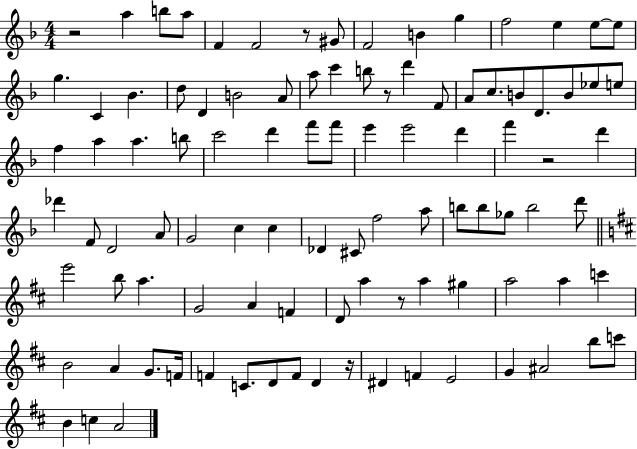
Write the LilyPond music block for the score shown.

{
  \clef treble
  \numericTimeSignature
  \time 4/4
  \key f \major
  r2 a''4 b''8 a''8 | f'4 f'2 r8 gis'8 | f'2 b'4 g''4 | f''2 e''4 e''8~ e''8 | \break g''4. c'4 bes'4. | d''8 d'4 b'2 a'8 | a''8 c'''4 b''8 r8 d'''4 f'8 | a'8 c''8. b'8 d'8. b'8 ees''8 e''8 | \break f''4 a''4 a''4. b''8 | c'''2 d'''4 f'''8 f'''8 | e'''4 e'''2 d'''4 | f'''4 r2 d'''4 | \break des'''4 f'8 d'2 a'8 | g'2 c''4 c''4 | des'4 cis'8 f''2 a''8 | b''8 b''8 ges''8 b''2 d'''8 | \break \bar "||" \break \key d \major e'''2 b''8 a''4. | g'2 a'4 f'4 | d'8 a''4 r8 a''4 gis''4 | a''2 a''4 c'''4 | \break b'2 a'4 g'8. f'16 | f'4 c'8. d'8 f'8 d'4 r16 | dis'4 f'4 e'2 | g'4 ais'2 b''8 c'''8 | \break b'4 c''4 a'2 | \bar "|."
}